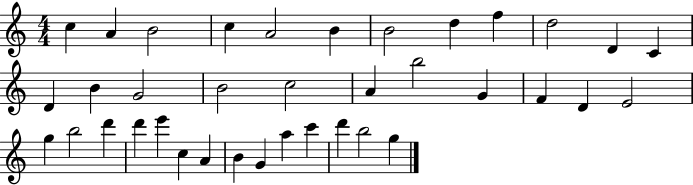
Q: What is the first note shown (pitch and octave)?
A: C5